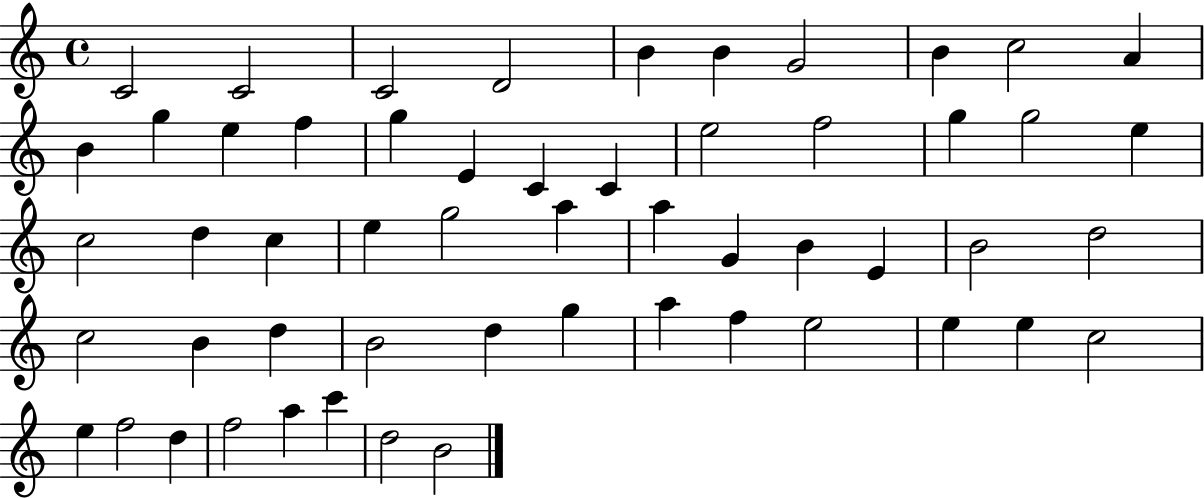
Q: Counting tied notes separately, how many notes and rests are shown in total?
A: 55